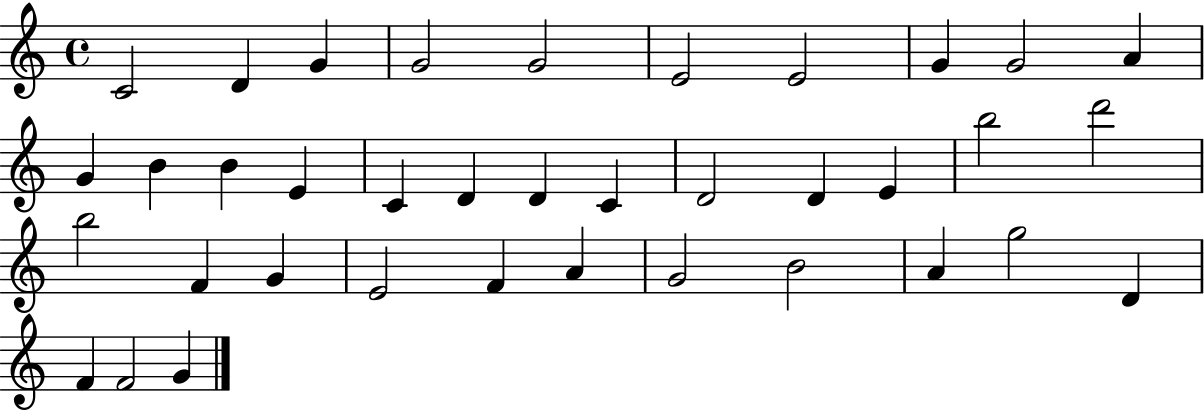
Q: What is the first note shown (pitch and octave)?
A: C4